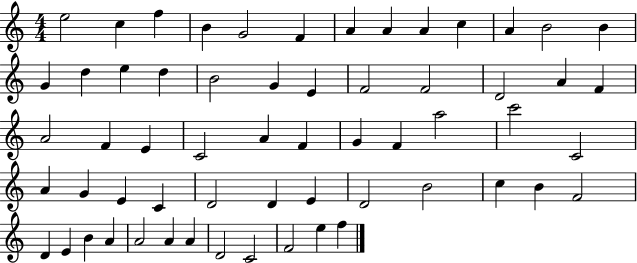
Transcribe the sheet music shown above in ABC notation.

X:1
T:
M:4/4
L:1/8
K:C
e4 c2 f2 | B2 G4 F2 | A2 A2 A2 c2 | A2 B4 B2 |
G2 d2 e2 d2 | B4 G2 E2 | F4 F4 | D4 A2 F2 |
A4 F2 E2 | C4 A2 F2 | G2 F2 a4 | c'4 C4 |
A2 G2 E2 C2 | D4 D2 E2 | D4 B4 | c2 B2 F4 |
D2 E2 B2 A2 | A4 A2 A2 | D4 C4 | F4 e2 f2 |]